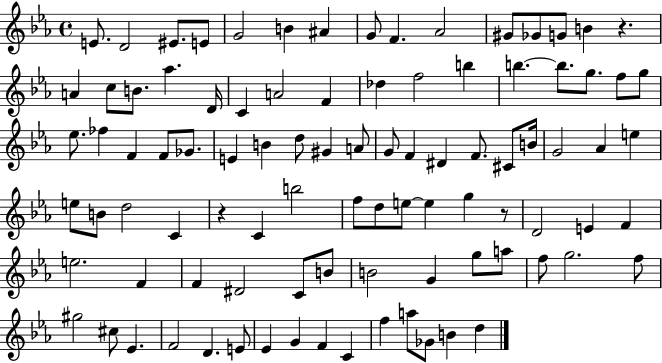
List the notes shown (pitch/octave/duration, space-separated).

E4/e. D4/h E#4/e. E4/e G4/h B4/q A#4/q G4/e F4/q. Ab4/h G#4/e Gb4/e G4/e B4/q R/q. A4/q C5/e B4/e. Ab5/q. D4/s C4/q A4/h F4/q Db5/q F5/h B5/q B5/q. B5/e. G5/e. F5/e G5/e Eb5/e. Fb5/q F4/q F4/e Gb4/e. E4/q B4/q D5/e G#4/q A4/e G4/e F4/q D#4/q F4/e. C#4/e B4/s G4/h Ab4/q E5/q E5/e B4/e D5/h C4/q R/q C4/q B5/h F5/e D5/e E5/e E5/q G5/q R/e D4/h E4/q F4/q E5/h. F4/q F4/q D#4/h C4/e B4/e B4/h G4/q G5/e A5/e F5/e G5/h. F5/e G#5/h C#5/e Eb4/q. F4/h D4/q. E4/e Eb4/q G4/q F4/q C4/q F5/q A5/e Gb4/e B4/q D5/q